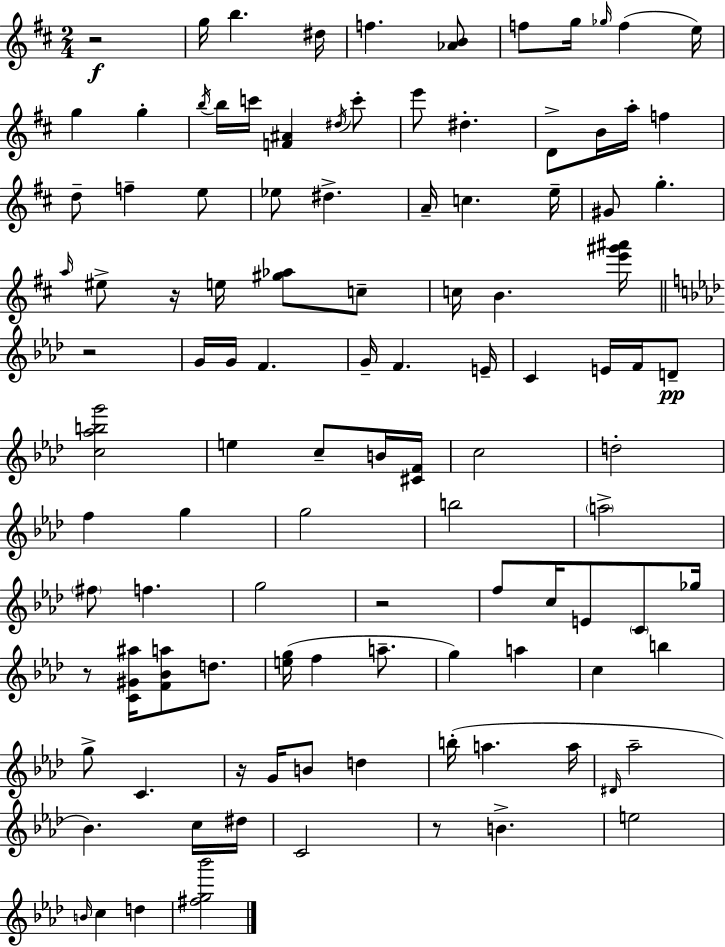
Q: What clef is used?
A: treble